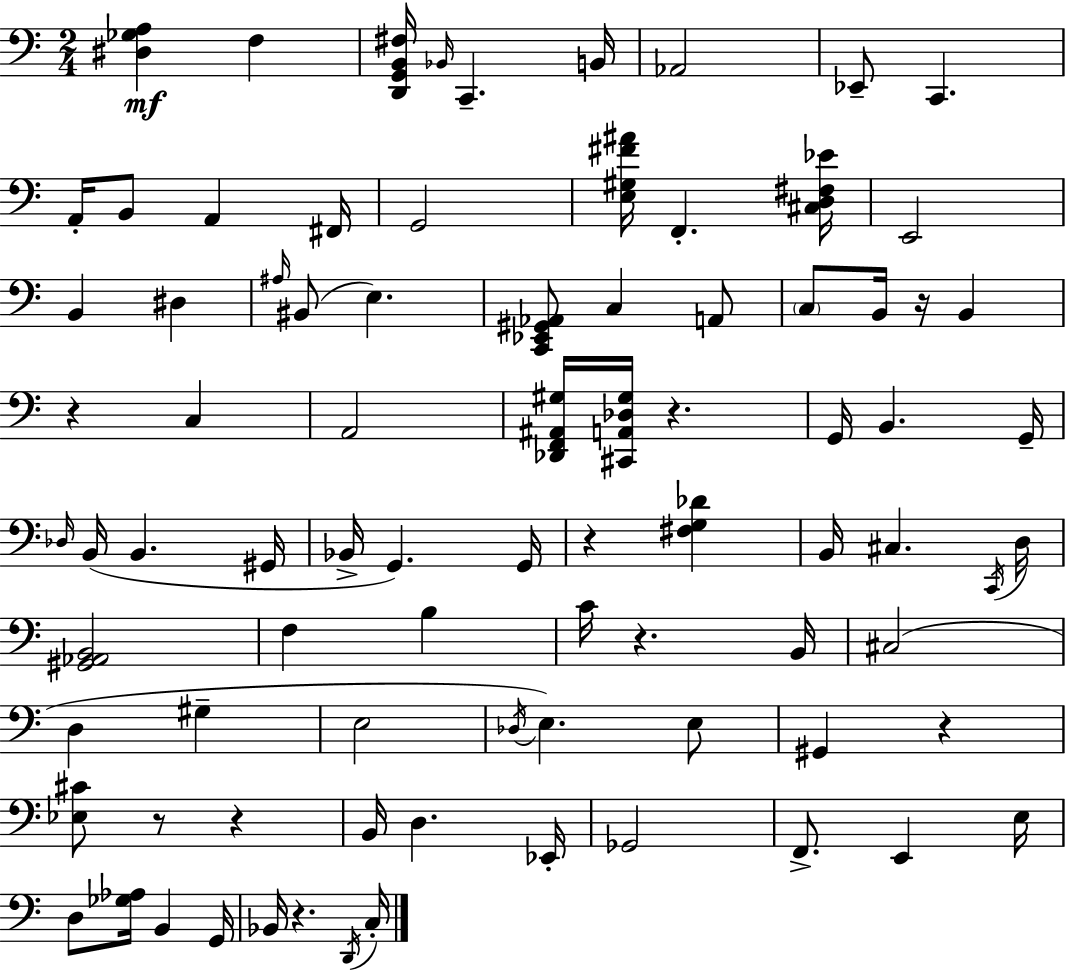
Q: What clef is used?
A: bass